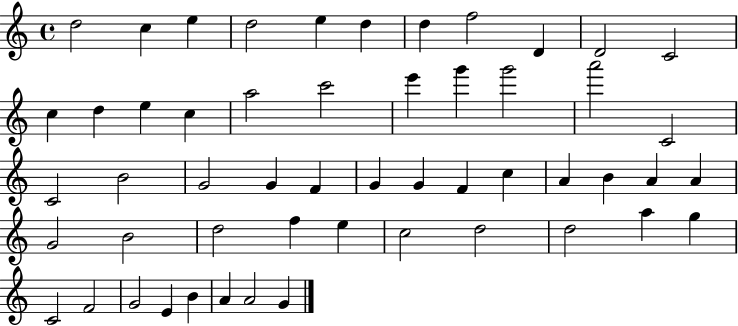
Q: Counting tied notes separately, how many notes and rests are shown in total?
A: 53